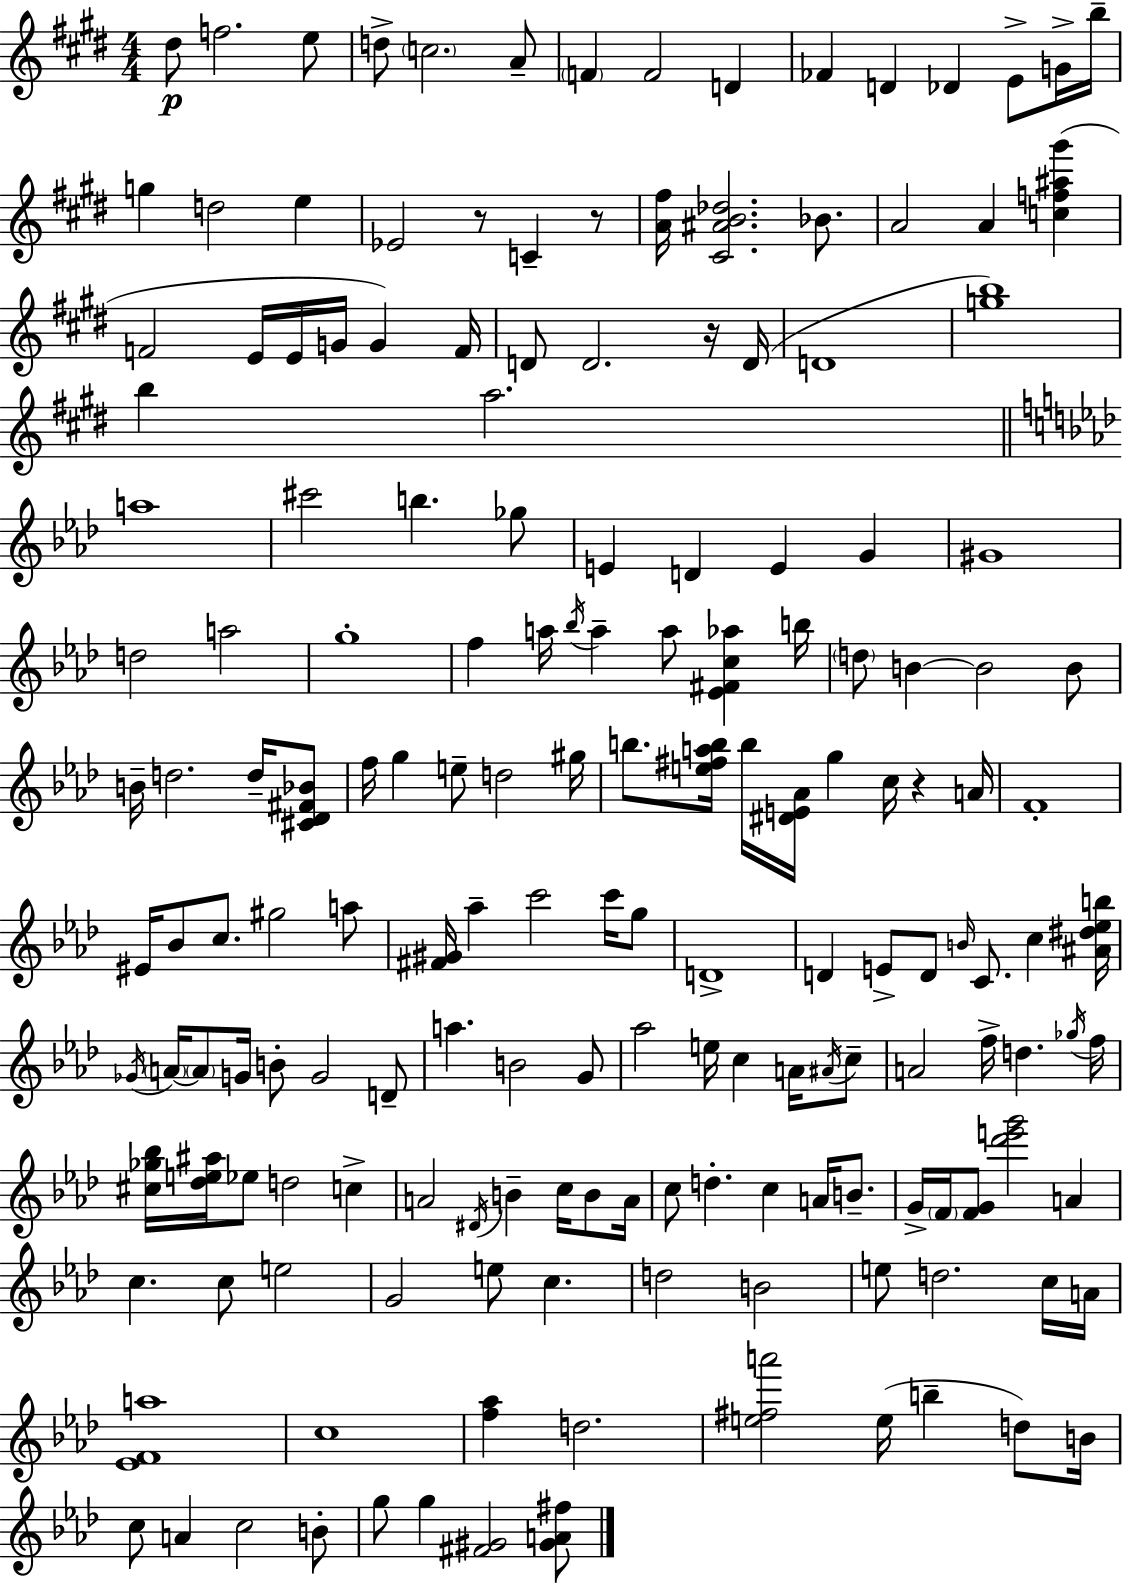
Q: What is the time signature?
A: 4/4